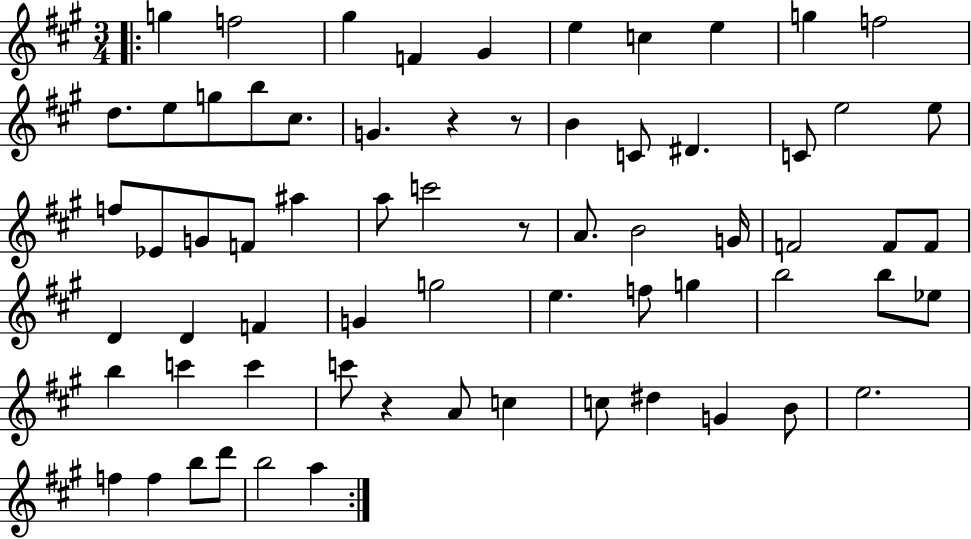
G5/q F5/h G#5/q F4/q G#4/q E5/q C5/q E5/q G5/q F5/h D5/e. E5/e G5/e B5/e C#5/e. G4/q. R/q R/e B4/q C4/e D#4/q. C4/e E5/h E5/e F5/e Eb4/e G4/e F4/e A#5/q A5/e C6/h R/e A4/e. B4/h G4/s F4/h F4/e F4/e D4/q D4/q F4/q G4/q G5/h E5/q. F5/e G5/q B5/h B5/e Eb5/e B5/q C6/q C6/q C6/e R/q A4/e C5/q C5/e D#5/q G4/q B4/e E5/h. F5/q F5/q B5/e D6/e B5/h A5/q